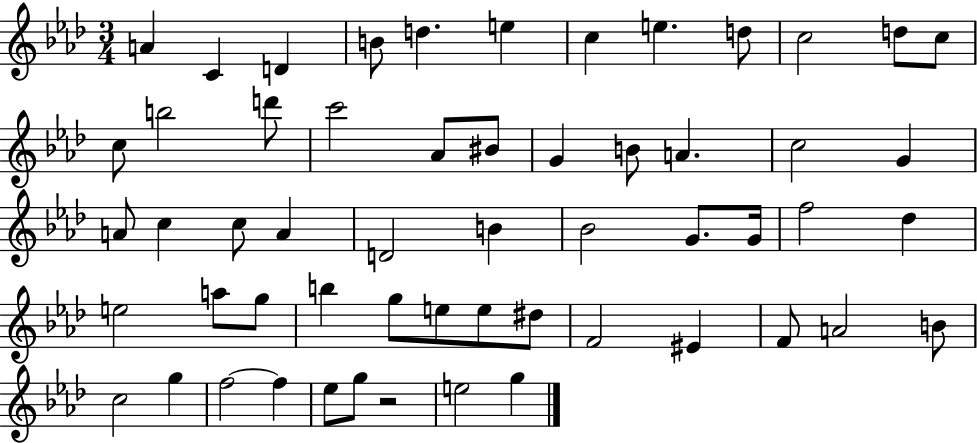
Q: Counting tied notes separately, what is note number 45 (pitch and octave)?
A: F4